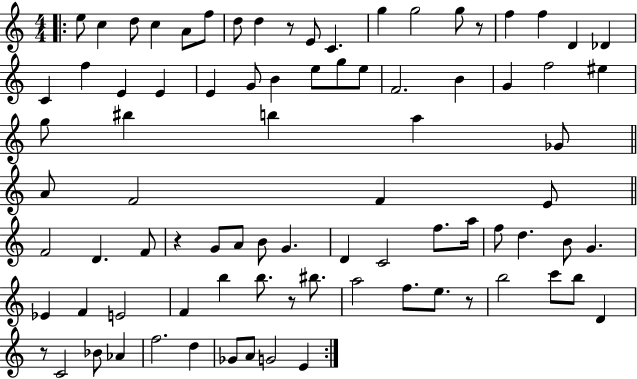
X:1
T:
M:4/4
L:1/8
K:C
|: e c2 d c2 A f | d d2 z E C3 | g2 g4 g z | f2 f2 D2 _D2 |
C2 f2 E2 E2 | E2 G B2 e g e | F6 B2 | G2 f4 ^e2 |
g ^b2 =b2 a2 _G ||
K:C
A F4 F2 E ||
K:C
F4 D3 F | z2 G A B G3 | D2 C4 f3/2 a/2 | f d3 B G3 |
_E2 F2 =E4 | F2 b2 b3/2 z ^b3/2 | a4 f3/2 e3/2 z | b4 c' b D2 |
z C4 _B _A2 | f6 d2 | _G A =G4 E2 :|